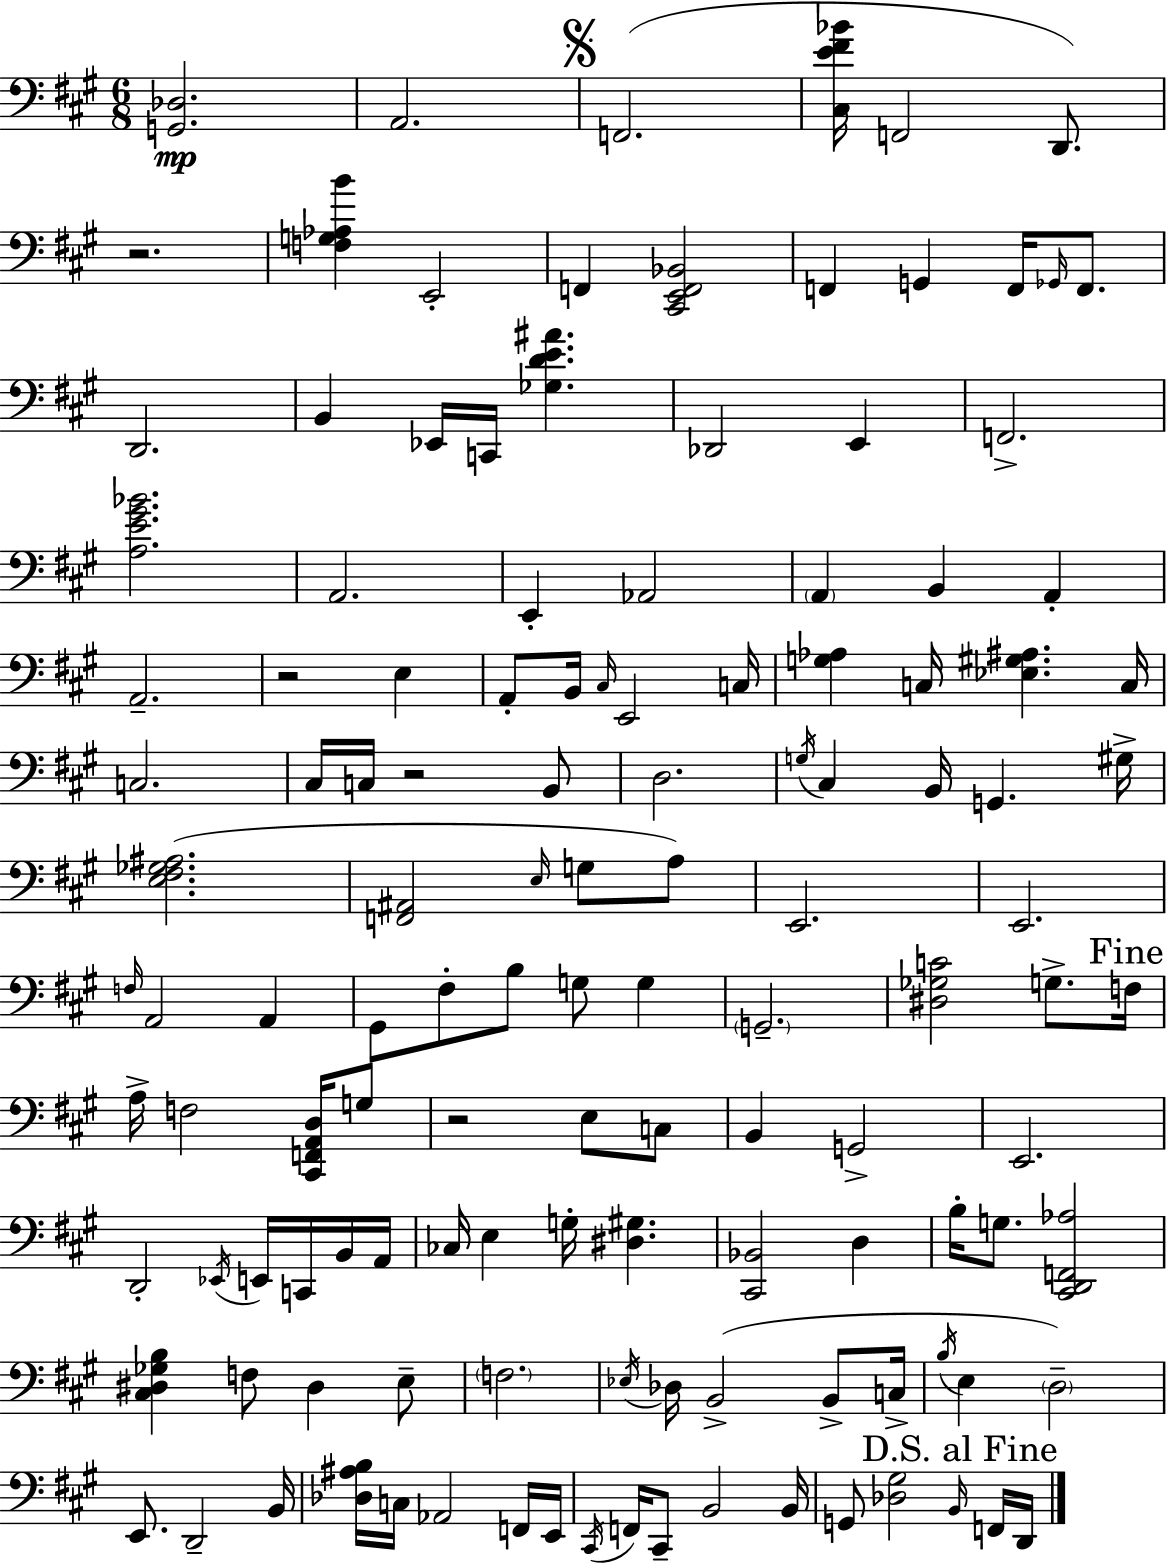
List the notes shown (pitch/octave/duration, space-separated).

[G2,Db3]/h. A2/h. F2/h. [C#3,E4,F#4,Bb4]/s F2/h D2/e. R/h. [F3,G3,Ab3,B4]/q E2/h F2/q [C#2,E2,F2,Bb2]/h F2/q G2/q F2/s {Gb2/s} F2/e. D2/h. B2/q Eb2/s C2/s [Gb3,D4,E4,A#4]/q. Db2/h E2/q F2/h. [A3,E4,G#4,Bb4]/h. A2/h. E2/q Ab2/h A2/q B2/q A2/q A2/h. R/h E3/q A2/e B2/s {C#3/s} E2/h C3/s [G3,Ab3]/q C3/s [Eb3,G#3,A#3]/q. C3/s C3/h. C#3/s C3/s R/h B2/e D3/h. {G3/s} C#3/q B2/s G2/q. G#3/s [E3,F#3,Gb3,A#3]/h. [F2,A#2]/h {E3/s} G3/e A3/e E2/h. E2/h. {F3/s} A2/h A2/q G#2/e F#3/e B3/e G3/e G3/q G2/h. [D#3,Gb3,C4]/h G3/e. F3/s A3/s F3/h [C#2,F2,A2,D3]/s G3/e R/h E3/e C3/e B2/q G2/h E2/h. D2/h {Eb2/s} E2/s C2/s B2/s A2/s Cb3/s E3/q G3/s [D#3,G#3]/q. [C#2,Bb2]/h D3/q B3/s G3/e. [C#2,D2,F2,Ab3]/h [C#3,D#3,Gb3,B3]/q F3/e D#3/q E3/e F3/h. {Eb3/s} Db3/s B2/h B2/e C3/s {B3/s} E3/q D3/h E2/e. D2/h B2/s [Db3,A#3,B3]/s C3/s Ab2/h F2/s E2/s {C#2/s} F2/s C#2/e B2/h B2/s G2/e [Db3,G#3]/h {B2/s} F2/s D2/s